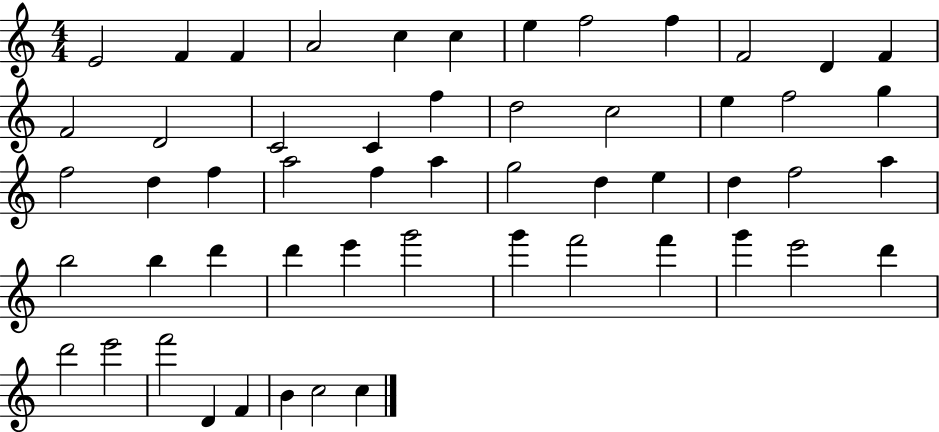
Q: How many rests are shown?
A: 0